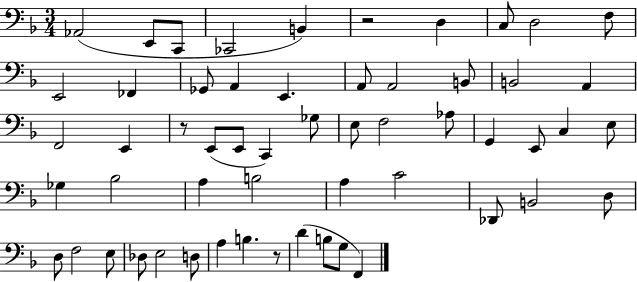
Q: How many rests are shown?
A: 3